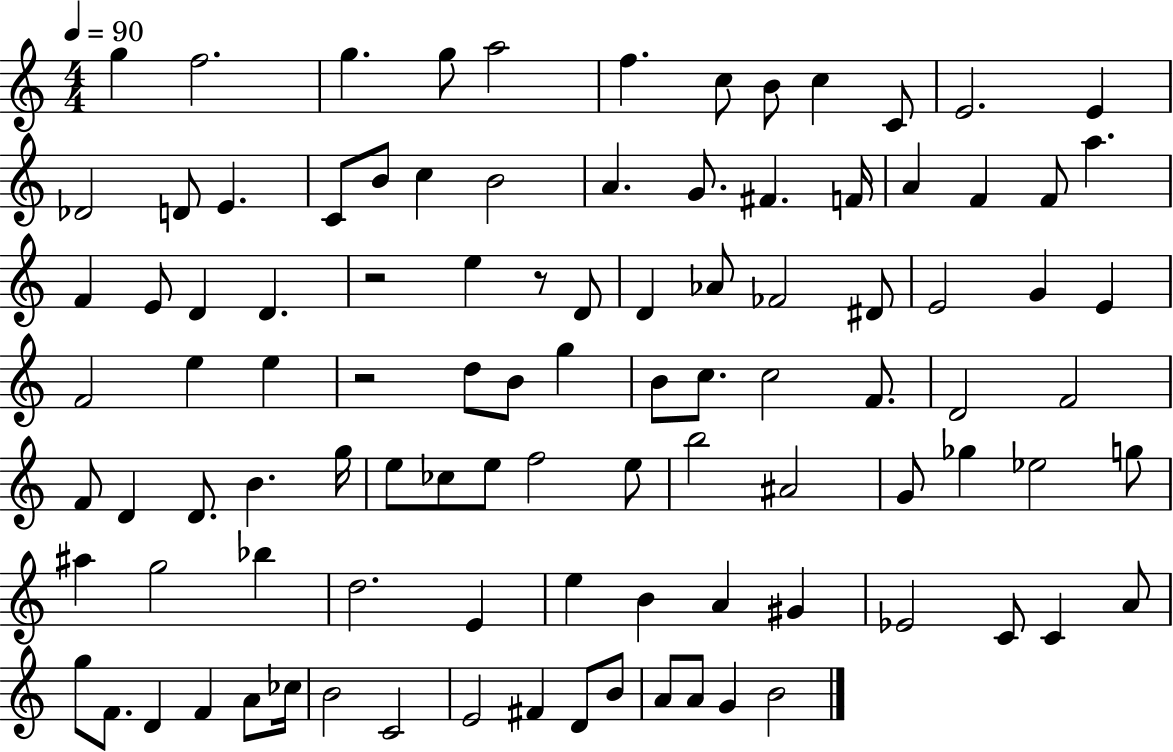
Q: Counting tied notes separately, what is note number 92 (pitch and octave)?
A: D4